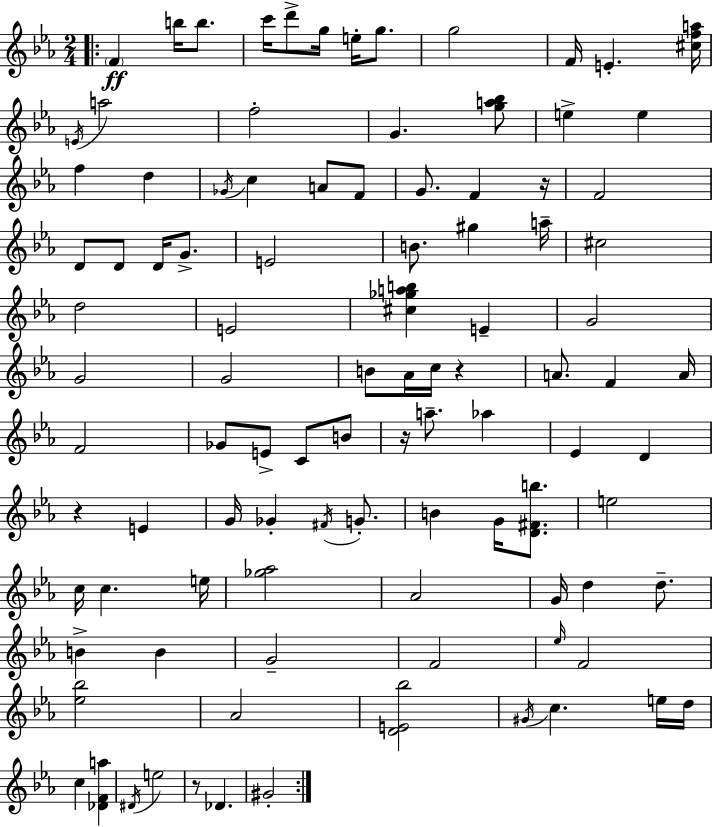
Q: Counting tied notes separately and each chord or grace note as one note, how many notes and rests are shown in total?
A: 100